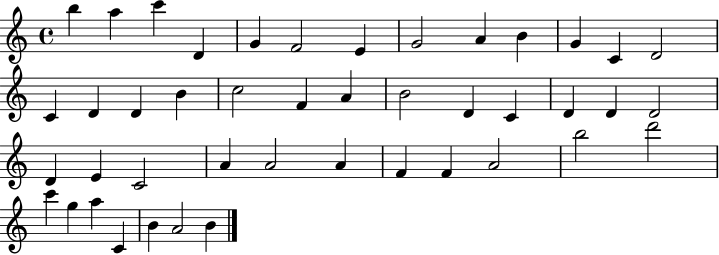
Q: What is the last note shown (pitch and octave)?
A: B4